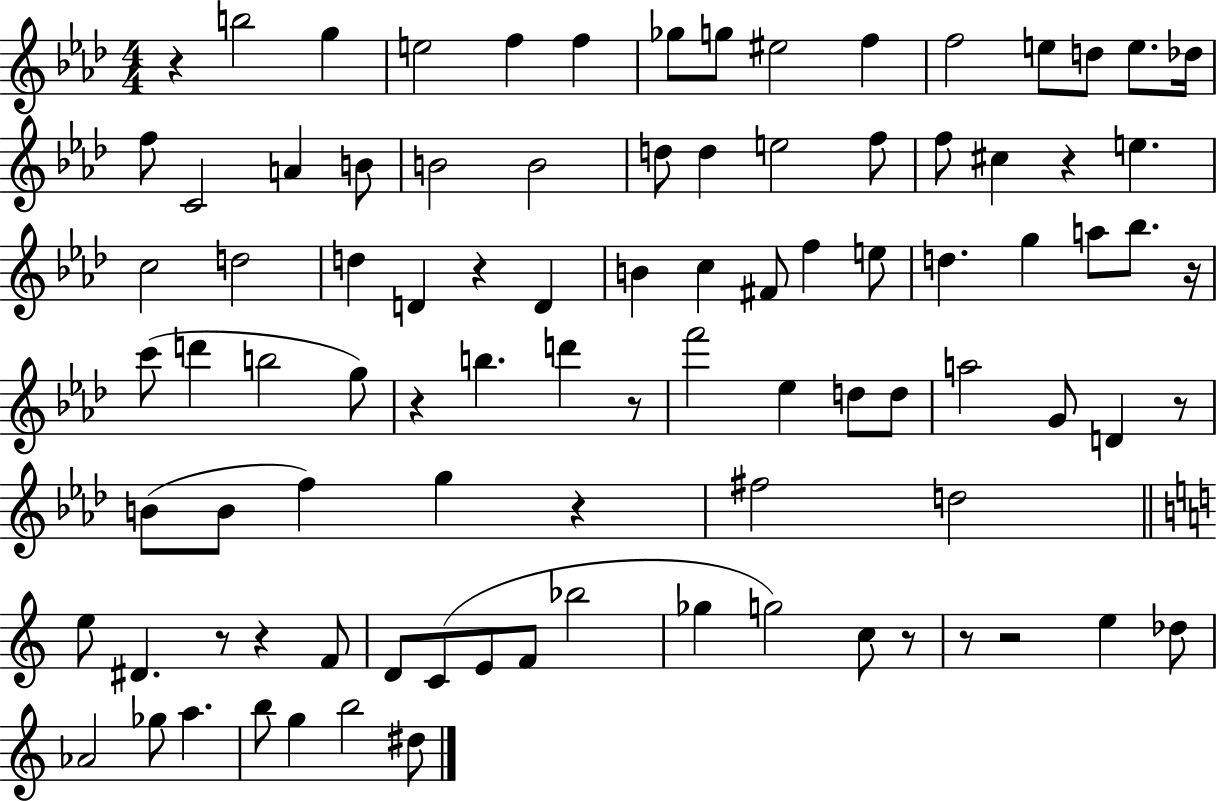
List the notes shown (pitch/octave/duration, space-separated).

R/q B5/h G5/q E5/h F5/q F5/q Gb5/e G5/e E#5/h F5/q F5/h E5/e D5/e E5/e. Db5/s F5/e C4/h A4/q B4/e B4/h B4/h D5/e D5/q E5/h F5/e F5/e C#5/q R/q E5/q. C5/h D5/h D5/q D4/q R/q D4/q B4/q C5/q F#4/e F5/q E5/e D5/q. G5/q A5/e Bb5/e. R/s C6/e D6/q B5/h G5/e R/q B5/q. D6/q R/e F6/h Eb5/q D5/e D5/e A5/h G4/e D4/q R/e B4/e B4/e F5/q G5/q R/q F#5/h D5/h E5/e D#4/q. R/e R/q F4/e D4/e C4/e E4/e F4/e Bb5/h Gb5/q G5/h C5/e R/e R/e R/h E5/q Db5/e Ab4/h Gb5/e A5/q. B5/e G5/q B5/h D#5/e